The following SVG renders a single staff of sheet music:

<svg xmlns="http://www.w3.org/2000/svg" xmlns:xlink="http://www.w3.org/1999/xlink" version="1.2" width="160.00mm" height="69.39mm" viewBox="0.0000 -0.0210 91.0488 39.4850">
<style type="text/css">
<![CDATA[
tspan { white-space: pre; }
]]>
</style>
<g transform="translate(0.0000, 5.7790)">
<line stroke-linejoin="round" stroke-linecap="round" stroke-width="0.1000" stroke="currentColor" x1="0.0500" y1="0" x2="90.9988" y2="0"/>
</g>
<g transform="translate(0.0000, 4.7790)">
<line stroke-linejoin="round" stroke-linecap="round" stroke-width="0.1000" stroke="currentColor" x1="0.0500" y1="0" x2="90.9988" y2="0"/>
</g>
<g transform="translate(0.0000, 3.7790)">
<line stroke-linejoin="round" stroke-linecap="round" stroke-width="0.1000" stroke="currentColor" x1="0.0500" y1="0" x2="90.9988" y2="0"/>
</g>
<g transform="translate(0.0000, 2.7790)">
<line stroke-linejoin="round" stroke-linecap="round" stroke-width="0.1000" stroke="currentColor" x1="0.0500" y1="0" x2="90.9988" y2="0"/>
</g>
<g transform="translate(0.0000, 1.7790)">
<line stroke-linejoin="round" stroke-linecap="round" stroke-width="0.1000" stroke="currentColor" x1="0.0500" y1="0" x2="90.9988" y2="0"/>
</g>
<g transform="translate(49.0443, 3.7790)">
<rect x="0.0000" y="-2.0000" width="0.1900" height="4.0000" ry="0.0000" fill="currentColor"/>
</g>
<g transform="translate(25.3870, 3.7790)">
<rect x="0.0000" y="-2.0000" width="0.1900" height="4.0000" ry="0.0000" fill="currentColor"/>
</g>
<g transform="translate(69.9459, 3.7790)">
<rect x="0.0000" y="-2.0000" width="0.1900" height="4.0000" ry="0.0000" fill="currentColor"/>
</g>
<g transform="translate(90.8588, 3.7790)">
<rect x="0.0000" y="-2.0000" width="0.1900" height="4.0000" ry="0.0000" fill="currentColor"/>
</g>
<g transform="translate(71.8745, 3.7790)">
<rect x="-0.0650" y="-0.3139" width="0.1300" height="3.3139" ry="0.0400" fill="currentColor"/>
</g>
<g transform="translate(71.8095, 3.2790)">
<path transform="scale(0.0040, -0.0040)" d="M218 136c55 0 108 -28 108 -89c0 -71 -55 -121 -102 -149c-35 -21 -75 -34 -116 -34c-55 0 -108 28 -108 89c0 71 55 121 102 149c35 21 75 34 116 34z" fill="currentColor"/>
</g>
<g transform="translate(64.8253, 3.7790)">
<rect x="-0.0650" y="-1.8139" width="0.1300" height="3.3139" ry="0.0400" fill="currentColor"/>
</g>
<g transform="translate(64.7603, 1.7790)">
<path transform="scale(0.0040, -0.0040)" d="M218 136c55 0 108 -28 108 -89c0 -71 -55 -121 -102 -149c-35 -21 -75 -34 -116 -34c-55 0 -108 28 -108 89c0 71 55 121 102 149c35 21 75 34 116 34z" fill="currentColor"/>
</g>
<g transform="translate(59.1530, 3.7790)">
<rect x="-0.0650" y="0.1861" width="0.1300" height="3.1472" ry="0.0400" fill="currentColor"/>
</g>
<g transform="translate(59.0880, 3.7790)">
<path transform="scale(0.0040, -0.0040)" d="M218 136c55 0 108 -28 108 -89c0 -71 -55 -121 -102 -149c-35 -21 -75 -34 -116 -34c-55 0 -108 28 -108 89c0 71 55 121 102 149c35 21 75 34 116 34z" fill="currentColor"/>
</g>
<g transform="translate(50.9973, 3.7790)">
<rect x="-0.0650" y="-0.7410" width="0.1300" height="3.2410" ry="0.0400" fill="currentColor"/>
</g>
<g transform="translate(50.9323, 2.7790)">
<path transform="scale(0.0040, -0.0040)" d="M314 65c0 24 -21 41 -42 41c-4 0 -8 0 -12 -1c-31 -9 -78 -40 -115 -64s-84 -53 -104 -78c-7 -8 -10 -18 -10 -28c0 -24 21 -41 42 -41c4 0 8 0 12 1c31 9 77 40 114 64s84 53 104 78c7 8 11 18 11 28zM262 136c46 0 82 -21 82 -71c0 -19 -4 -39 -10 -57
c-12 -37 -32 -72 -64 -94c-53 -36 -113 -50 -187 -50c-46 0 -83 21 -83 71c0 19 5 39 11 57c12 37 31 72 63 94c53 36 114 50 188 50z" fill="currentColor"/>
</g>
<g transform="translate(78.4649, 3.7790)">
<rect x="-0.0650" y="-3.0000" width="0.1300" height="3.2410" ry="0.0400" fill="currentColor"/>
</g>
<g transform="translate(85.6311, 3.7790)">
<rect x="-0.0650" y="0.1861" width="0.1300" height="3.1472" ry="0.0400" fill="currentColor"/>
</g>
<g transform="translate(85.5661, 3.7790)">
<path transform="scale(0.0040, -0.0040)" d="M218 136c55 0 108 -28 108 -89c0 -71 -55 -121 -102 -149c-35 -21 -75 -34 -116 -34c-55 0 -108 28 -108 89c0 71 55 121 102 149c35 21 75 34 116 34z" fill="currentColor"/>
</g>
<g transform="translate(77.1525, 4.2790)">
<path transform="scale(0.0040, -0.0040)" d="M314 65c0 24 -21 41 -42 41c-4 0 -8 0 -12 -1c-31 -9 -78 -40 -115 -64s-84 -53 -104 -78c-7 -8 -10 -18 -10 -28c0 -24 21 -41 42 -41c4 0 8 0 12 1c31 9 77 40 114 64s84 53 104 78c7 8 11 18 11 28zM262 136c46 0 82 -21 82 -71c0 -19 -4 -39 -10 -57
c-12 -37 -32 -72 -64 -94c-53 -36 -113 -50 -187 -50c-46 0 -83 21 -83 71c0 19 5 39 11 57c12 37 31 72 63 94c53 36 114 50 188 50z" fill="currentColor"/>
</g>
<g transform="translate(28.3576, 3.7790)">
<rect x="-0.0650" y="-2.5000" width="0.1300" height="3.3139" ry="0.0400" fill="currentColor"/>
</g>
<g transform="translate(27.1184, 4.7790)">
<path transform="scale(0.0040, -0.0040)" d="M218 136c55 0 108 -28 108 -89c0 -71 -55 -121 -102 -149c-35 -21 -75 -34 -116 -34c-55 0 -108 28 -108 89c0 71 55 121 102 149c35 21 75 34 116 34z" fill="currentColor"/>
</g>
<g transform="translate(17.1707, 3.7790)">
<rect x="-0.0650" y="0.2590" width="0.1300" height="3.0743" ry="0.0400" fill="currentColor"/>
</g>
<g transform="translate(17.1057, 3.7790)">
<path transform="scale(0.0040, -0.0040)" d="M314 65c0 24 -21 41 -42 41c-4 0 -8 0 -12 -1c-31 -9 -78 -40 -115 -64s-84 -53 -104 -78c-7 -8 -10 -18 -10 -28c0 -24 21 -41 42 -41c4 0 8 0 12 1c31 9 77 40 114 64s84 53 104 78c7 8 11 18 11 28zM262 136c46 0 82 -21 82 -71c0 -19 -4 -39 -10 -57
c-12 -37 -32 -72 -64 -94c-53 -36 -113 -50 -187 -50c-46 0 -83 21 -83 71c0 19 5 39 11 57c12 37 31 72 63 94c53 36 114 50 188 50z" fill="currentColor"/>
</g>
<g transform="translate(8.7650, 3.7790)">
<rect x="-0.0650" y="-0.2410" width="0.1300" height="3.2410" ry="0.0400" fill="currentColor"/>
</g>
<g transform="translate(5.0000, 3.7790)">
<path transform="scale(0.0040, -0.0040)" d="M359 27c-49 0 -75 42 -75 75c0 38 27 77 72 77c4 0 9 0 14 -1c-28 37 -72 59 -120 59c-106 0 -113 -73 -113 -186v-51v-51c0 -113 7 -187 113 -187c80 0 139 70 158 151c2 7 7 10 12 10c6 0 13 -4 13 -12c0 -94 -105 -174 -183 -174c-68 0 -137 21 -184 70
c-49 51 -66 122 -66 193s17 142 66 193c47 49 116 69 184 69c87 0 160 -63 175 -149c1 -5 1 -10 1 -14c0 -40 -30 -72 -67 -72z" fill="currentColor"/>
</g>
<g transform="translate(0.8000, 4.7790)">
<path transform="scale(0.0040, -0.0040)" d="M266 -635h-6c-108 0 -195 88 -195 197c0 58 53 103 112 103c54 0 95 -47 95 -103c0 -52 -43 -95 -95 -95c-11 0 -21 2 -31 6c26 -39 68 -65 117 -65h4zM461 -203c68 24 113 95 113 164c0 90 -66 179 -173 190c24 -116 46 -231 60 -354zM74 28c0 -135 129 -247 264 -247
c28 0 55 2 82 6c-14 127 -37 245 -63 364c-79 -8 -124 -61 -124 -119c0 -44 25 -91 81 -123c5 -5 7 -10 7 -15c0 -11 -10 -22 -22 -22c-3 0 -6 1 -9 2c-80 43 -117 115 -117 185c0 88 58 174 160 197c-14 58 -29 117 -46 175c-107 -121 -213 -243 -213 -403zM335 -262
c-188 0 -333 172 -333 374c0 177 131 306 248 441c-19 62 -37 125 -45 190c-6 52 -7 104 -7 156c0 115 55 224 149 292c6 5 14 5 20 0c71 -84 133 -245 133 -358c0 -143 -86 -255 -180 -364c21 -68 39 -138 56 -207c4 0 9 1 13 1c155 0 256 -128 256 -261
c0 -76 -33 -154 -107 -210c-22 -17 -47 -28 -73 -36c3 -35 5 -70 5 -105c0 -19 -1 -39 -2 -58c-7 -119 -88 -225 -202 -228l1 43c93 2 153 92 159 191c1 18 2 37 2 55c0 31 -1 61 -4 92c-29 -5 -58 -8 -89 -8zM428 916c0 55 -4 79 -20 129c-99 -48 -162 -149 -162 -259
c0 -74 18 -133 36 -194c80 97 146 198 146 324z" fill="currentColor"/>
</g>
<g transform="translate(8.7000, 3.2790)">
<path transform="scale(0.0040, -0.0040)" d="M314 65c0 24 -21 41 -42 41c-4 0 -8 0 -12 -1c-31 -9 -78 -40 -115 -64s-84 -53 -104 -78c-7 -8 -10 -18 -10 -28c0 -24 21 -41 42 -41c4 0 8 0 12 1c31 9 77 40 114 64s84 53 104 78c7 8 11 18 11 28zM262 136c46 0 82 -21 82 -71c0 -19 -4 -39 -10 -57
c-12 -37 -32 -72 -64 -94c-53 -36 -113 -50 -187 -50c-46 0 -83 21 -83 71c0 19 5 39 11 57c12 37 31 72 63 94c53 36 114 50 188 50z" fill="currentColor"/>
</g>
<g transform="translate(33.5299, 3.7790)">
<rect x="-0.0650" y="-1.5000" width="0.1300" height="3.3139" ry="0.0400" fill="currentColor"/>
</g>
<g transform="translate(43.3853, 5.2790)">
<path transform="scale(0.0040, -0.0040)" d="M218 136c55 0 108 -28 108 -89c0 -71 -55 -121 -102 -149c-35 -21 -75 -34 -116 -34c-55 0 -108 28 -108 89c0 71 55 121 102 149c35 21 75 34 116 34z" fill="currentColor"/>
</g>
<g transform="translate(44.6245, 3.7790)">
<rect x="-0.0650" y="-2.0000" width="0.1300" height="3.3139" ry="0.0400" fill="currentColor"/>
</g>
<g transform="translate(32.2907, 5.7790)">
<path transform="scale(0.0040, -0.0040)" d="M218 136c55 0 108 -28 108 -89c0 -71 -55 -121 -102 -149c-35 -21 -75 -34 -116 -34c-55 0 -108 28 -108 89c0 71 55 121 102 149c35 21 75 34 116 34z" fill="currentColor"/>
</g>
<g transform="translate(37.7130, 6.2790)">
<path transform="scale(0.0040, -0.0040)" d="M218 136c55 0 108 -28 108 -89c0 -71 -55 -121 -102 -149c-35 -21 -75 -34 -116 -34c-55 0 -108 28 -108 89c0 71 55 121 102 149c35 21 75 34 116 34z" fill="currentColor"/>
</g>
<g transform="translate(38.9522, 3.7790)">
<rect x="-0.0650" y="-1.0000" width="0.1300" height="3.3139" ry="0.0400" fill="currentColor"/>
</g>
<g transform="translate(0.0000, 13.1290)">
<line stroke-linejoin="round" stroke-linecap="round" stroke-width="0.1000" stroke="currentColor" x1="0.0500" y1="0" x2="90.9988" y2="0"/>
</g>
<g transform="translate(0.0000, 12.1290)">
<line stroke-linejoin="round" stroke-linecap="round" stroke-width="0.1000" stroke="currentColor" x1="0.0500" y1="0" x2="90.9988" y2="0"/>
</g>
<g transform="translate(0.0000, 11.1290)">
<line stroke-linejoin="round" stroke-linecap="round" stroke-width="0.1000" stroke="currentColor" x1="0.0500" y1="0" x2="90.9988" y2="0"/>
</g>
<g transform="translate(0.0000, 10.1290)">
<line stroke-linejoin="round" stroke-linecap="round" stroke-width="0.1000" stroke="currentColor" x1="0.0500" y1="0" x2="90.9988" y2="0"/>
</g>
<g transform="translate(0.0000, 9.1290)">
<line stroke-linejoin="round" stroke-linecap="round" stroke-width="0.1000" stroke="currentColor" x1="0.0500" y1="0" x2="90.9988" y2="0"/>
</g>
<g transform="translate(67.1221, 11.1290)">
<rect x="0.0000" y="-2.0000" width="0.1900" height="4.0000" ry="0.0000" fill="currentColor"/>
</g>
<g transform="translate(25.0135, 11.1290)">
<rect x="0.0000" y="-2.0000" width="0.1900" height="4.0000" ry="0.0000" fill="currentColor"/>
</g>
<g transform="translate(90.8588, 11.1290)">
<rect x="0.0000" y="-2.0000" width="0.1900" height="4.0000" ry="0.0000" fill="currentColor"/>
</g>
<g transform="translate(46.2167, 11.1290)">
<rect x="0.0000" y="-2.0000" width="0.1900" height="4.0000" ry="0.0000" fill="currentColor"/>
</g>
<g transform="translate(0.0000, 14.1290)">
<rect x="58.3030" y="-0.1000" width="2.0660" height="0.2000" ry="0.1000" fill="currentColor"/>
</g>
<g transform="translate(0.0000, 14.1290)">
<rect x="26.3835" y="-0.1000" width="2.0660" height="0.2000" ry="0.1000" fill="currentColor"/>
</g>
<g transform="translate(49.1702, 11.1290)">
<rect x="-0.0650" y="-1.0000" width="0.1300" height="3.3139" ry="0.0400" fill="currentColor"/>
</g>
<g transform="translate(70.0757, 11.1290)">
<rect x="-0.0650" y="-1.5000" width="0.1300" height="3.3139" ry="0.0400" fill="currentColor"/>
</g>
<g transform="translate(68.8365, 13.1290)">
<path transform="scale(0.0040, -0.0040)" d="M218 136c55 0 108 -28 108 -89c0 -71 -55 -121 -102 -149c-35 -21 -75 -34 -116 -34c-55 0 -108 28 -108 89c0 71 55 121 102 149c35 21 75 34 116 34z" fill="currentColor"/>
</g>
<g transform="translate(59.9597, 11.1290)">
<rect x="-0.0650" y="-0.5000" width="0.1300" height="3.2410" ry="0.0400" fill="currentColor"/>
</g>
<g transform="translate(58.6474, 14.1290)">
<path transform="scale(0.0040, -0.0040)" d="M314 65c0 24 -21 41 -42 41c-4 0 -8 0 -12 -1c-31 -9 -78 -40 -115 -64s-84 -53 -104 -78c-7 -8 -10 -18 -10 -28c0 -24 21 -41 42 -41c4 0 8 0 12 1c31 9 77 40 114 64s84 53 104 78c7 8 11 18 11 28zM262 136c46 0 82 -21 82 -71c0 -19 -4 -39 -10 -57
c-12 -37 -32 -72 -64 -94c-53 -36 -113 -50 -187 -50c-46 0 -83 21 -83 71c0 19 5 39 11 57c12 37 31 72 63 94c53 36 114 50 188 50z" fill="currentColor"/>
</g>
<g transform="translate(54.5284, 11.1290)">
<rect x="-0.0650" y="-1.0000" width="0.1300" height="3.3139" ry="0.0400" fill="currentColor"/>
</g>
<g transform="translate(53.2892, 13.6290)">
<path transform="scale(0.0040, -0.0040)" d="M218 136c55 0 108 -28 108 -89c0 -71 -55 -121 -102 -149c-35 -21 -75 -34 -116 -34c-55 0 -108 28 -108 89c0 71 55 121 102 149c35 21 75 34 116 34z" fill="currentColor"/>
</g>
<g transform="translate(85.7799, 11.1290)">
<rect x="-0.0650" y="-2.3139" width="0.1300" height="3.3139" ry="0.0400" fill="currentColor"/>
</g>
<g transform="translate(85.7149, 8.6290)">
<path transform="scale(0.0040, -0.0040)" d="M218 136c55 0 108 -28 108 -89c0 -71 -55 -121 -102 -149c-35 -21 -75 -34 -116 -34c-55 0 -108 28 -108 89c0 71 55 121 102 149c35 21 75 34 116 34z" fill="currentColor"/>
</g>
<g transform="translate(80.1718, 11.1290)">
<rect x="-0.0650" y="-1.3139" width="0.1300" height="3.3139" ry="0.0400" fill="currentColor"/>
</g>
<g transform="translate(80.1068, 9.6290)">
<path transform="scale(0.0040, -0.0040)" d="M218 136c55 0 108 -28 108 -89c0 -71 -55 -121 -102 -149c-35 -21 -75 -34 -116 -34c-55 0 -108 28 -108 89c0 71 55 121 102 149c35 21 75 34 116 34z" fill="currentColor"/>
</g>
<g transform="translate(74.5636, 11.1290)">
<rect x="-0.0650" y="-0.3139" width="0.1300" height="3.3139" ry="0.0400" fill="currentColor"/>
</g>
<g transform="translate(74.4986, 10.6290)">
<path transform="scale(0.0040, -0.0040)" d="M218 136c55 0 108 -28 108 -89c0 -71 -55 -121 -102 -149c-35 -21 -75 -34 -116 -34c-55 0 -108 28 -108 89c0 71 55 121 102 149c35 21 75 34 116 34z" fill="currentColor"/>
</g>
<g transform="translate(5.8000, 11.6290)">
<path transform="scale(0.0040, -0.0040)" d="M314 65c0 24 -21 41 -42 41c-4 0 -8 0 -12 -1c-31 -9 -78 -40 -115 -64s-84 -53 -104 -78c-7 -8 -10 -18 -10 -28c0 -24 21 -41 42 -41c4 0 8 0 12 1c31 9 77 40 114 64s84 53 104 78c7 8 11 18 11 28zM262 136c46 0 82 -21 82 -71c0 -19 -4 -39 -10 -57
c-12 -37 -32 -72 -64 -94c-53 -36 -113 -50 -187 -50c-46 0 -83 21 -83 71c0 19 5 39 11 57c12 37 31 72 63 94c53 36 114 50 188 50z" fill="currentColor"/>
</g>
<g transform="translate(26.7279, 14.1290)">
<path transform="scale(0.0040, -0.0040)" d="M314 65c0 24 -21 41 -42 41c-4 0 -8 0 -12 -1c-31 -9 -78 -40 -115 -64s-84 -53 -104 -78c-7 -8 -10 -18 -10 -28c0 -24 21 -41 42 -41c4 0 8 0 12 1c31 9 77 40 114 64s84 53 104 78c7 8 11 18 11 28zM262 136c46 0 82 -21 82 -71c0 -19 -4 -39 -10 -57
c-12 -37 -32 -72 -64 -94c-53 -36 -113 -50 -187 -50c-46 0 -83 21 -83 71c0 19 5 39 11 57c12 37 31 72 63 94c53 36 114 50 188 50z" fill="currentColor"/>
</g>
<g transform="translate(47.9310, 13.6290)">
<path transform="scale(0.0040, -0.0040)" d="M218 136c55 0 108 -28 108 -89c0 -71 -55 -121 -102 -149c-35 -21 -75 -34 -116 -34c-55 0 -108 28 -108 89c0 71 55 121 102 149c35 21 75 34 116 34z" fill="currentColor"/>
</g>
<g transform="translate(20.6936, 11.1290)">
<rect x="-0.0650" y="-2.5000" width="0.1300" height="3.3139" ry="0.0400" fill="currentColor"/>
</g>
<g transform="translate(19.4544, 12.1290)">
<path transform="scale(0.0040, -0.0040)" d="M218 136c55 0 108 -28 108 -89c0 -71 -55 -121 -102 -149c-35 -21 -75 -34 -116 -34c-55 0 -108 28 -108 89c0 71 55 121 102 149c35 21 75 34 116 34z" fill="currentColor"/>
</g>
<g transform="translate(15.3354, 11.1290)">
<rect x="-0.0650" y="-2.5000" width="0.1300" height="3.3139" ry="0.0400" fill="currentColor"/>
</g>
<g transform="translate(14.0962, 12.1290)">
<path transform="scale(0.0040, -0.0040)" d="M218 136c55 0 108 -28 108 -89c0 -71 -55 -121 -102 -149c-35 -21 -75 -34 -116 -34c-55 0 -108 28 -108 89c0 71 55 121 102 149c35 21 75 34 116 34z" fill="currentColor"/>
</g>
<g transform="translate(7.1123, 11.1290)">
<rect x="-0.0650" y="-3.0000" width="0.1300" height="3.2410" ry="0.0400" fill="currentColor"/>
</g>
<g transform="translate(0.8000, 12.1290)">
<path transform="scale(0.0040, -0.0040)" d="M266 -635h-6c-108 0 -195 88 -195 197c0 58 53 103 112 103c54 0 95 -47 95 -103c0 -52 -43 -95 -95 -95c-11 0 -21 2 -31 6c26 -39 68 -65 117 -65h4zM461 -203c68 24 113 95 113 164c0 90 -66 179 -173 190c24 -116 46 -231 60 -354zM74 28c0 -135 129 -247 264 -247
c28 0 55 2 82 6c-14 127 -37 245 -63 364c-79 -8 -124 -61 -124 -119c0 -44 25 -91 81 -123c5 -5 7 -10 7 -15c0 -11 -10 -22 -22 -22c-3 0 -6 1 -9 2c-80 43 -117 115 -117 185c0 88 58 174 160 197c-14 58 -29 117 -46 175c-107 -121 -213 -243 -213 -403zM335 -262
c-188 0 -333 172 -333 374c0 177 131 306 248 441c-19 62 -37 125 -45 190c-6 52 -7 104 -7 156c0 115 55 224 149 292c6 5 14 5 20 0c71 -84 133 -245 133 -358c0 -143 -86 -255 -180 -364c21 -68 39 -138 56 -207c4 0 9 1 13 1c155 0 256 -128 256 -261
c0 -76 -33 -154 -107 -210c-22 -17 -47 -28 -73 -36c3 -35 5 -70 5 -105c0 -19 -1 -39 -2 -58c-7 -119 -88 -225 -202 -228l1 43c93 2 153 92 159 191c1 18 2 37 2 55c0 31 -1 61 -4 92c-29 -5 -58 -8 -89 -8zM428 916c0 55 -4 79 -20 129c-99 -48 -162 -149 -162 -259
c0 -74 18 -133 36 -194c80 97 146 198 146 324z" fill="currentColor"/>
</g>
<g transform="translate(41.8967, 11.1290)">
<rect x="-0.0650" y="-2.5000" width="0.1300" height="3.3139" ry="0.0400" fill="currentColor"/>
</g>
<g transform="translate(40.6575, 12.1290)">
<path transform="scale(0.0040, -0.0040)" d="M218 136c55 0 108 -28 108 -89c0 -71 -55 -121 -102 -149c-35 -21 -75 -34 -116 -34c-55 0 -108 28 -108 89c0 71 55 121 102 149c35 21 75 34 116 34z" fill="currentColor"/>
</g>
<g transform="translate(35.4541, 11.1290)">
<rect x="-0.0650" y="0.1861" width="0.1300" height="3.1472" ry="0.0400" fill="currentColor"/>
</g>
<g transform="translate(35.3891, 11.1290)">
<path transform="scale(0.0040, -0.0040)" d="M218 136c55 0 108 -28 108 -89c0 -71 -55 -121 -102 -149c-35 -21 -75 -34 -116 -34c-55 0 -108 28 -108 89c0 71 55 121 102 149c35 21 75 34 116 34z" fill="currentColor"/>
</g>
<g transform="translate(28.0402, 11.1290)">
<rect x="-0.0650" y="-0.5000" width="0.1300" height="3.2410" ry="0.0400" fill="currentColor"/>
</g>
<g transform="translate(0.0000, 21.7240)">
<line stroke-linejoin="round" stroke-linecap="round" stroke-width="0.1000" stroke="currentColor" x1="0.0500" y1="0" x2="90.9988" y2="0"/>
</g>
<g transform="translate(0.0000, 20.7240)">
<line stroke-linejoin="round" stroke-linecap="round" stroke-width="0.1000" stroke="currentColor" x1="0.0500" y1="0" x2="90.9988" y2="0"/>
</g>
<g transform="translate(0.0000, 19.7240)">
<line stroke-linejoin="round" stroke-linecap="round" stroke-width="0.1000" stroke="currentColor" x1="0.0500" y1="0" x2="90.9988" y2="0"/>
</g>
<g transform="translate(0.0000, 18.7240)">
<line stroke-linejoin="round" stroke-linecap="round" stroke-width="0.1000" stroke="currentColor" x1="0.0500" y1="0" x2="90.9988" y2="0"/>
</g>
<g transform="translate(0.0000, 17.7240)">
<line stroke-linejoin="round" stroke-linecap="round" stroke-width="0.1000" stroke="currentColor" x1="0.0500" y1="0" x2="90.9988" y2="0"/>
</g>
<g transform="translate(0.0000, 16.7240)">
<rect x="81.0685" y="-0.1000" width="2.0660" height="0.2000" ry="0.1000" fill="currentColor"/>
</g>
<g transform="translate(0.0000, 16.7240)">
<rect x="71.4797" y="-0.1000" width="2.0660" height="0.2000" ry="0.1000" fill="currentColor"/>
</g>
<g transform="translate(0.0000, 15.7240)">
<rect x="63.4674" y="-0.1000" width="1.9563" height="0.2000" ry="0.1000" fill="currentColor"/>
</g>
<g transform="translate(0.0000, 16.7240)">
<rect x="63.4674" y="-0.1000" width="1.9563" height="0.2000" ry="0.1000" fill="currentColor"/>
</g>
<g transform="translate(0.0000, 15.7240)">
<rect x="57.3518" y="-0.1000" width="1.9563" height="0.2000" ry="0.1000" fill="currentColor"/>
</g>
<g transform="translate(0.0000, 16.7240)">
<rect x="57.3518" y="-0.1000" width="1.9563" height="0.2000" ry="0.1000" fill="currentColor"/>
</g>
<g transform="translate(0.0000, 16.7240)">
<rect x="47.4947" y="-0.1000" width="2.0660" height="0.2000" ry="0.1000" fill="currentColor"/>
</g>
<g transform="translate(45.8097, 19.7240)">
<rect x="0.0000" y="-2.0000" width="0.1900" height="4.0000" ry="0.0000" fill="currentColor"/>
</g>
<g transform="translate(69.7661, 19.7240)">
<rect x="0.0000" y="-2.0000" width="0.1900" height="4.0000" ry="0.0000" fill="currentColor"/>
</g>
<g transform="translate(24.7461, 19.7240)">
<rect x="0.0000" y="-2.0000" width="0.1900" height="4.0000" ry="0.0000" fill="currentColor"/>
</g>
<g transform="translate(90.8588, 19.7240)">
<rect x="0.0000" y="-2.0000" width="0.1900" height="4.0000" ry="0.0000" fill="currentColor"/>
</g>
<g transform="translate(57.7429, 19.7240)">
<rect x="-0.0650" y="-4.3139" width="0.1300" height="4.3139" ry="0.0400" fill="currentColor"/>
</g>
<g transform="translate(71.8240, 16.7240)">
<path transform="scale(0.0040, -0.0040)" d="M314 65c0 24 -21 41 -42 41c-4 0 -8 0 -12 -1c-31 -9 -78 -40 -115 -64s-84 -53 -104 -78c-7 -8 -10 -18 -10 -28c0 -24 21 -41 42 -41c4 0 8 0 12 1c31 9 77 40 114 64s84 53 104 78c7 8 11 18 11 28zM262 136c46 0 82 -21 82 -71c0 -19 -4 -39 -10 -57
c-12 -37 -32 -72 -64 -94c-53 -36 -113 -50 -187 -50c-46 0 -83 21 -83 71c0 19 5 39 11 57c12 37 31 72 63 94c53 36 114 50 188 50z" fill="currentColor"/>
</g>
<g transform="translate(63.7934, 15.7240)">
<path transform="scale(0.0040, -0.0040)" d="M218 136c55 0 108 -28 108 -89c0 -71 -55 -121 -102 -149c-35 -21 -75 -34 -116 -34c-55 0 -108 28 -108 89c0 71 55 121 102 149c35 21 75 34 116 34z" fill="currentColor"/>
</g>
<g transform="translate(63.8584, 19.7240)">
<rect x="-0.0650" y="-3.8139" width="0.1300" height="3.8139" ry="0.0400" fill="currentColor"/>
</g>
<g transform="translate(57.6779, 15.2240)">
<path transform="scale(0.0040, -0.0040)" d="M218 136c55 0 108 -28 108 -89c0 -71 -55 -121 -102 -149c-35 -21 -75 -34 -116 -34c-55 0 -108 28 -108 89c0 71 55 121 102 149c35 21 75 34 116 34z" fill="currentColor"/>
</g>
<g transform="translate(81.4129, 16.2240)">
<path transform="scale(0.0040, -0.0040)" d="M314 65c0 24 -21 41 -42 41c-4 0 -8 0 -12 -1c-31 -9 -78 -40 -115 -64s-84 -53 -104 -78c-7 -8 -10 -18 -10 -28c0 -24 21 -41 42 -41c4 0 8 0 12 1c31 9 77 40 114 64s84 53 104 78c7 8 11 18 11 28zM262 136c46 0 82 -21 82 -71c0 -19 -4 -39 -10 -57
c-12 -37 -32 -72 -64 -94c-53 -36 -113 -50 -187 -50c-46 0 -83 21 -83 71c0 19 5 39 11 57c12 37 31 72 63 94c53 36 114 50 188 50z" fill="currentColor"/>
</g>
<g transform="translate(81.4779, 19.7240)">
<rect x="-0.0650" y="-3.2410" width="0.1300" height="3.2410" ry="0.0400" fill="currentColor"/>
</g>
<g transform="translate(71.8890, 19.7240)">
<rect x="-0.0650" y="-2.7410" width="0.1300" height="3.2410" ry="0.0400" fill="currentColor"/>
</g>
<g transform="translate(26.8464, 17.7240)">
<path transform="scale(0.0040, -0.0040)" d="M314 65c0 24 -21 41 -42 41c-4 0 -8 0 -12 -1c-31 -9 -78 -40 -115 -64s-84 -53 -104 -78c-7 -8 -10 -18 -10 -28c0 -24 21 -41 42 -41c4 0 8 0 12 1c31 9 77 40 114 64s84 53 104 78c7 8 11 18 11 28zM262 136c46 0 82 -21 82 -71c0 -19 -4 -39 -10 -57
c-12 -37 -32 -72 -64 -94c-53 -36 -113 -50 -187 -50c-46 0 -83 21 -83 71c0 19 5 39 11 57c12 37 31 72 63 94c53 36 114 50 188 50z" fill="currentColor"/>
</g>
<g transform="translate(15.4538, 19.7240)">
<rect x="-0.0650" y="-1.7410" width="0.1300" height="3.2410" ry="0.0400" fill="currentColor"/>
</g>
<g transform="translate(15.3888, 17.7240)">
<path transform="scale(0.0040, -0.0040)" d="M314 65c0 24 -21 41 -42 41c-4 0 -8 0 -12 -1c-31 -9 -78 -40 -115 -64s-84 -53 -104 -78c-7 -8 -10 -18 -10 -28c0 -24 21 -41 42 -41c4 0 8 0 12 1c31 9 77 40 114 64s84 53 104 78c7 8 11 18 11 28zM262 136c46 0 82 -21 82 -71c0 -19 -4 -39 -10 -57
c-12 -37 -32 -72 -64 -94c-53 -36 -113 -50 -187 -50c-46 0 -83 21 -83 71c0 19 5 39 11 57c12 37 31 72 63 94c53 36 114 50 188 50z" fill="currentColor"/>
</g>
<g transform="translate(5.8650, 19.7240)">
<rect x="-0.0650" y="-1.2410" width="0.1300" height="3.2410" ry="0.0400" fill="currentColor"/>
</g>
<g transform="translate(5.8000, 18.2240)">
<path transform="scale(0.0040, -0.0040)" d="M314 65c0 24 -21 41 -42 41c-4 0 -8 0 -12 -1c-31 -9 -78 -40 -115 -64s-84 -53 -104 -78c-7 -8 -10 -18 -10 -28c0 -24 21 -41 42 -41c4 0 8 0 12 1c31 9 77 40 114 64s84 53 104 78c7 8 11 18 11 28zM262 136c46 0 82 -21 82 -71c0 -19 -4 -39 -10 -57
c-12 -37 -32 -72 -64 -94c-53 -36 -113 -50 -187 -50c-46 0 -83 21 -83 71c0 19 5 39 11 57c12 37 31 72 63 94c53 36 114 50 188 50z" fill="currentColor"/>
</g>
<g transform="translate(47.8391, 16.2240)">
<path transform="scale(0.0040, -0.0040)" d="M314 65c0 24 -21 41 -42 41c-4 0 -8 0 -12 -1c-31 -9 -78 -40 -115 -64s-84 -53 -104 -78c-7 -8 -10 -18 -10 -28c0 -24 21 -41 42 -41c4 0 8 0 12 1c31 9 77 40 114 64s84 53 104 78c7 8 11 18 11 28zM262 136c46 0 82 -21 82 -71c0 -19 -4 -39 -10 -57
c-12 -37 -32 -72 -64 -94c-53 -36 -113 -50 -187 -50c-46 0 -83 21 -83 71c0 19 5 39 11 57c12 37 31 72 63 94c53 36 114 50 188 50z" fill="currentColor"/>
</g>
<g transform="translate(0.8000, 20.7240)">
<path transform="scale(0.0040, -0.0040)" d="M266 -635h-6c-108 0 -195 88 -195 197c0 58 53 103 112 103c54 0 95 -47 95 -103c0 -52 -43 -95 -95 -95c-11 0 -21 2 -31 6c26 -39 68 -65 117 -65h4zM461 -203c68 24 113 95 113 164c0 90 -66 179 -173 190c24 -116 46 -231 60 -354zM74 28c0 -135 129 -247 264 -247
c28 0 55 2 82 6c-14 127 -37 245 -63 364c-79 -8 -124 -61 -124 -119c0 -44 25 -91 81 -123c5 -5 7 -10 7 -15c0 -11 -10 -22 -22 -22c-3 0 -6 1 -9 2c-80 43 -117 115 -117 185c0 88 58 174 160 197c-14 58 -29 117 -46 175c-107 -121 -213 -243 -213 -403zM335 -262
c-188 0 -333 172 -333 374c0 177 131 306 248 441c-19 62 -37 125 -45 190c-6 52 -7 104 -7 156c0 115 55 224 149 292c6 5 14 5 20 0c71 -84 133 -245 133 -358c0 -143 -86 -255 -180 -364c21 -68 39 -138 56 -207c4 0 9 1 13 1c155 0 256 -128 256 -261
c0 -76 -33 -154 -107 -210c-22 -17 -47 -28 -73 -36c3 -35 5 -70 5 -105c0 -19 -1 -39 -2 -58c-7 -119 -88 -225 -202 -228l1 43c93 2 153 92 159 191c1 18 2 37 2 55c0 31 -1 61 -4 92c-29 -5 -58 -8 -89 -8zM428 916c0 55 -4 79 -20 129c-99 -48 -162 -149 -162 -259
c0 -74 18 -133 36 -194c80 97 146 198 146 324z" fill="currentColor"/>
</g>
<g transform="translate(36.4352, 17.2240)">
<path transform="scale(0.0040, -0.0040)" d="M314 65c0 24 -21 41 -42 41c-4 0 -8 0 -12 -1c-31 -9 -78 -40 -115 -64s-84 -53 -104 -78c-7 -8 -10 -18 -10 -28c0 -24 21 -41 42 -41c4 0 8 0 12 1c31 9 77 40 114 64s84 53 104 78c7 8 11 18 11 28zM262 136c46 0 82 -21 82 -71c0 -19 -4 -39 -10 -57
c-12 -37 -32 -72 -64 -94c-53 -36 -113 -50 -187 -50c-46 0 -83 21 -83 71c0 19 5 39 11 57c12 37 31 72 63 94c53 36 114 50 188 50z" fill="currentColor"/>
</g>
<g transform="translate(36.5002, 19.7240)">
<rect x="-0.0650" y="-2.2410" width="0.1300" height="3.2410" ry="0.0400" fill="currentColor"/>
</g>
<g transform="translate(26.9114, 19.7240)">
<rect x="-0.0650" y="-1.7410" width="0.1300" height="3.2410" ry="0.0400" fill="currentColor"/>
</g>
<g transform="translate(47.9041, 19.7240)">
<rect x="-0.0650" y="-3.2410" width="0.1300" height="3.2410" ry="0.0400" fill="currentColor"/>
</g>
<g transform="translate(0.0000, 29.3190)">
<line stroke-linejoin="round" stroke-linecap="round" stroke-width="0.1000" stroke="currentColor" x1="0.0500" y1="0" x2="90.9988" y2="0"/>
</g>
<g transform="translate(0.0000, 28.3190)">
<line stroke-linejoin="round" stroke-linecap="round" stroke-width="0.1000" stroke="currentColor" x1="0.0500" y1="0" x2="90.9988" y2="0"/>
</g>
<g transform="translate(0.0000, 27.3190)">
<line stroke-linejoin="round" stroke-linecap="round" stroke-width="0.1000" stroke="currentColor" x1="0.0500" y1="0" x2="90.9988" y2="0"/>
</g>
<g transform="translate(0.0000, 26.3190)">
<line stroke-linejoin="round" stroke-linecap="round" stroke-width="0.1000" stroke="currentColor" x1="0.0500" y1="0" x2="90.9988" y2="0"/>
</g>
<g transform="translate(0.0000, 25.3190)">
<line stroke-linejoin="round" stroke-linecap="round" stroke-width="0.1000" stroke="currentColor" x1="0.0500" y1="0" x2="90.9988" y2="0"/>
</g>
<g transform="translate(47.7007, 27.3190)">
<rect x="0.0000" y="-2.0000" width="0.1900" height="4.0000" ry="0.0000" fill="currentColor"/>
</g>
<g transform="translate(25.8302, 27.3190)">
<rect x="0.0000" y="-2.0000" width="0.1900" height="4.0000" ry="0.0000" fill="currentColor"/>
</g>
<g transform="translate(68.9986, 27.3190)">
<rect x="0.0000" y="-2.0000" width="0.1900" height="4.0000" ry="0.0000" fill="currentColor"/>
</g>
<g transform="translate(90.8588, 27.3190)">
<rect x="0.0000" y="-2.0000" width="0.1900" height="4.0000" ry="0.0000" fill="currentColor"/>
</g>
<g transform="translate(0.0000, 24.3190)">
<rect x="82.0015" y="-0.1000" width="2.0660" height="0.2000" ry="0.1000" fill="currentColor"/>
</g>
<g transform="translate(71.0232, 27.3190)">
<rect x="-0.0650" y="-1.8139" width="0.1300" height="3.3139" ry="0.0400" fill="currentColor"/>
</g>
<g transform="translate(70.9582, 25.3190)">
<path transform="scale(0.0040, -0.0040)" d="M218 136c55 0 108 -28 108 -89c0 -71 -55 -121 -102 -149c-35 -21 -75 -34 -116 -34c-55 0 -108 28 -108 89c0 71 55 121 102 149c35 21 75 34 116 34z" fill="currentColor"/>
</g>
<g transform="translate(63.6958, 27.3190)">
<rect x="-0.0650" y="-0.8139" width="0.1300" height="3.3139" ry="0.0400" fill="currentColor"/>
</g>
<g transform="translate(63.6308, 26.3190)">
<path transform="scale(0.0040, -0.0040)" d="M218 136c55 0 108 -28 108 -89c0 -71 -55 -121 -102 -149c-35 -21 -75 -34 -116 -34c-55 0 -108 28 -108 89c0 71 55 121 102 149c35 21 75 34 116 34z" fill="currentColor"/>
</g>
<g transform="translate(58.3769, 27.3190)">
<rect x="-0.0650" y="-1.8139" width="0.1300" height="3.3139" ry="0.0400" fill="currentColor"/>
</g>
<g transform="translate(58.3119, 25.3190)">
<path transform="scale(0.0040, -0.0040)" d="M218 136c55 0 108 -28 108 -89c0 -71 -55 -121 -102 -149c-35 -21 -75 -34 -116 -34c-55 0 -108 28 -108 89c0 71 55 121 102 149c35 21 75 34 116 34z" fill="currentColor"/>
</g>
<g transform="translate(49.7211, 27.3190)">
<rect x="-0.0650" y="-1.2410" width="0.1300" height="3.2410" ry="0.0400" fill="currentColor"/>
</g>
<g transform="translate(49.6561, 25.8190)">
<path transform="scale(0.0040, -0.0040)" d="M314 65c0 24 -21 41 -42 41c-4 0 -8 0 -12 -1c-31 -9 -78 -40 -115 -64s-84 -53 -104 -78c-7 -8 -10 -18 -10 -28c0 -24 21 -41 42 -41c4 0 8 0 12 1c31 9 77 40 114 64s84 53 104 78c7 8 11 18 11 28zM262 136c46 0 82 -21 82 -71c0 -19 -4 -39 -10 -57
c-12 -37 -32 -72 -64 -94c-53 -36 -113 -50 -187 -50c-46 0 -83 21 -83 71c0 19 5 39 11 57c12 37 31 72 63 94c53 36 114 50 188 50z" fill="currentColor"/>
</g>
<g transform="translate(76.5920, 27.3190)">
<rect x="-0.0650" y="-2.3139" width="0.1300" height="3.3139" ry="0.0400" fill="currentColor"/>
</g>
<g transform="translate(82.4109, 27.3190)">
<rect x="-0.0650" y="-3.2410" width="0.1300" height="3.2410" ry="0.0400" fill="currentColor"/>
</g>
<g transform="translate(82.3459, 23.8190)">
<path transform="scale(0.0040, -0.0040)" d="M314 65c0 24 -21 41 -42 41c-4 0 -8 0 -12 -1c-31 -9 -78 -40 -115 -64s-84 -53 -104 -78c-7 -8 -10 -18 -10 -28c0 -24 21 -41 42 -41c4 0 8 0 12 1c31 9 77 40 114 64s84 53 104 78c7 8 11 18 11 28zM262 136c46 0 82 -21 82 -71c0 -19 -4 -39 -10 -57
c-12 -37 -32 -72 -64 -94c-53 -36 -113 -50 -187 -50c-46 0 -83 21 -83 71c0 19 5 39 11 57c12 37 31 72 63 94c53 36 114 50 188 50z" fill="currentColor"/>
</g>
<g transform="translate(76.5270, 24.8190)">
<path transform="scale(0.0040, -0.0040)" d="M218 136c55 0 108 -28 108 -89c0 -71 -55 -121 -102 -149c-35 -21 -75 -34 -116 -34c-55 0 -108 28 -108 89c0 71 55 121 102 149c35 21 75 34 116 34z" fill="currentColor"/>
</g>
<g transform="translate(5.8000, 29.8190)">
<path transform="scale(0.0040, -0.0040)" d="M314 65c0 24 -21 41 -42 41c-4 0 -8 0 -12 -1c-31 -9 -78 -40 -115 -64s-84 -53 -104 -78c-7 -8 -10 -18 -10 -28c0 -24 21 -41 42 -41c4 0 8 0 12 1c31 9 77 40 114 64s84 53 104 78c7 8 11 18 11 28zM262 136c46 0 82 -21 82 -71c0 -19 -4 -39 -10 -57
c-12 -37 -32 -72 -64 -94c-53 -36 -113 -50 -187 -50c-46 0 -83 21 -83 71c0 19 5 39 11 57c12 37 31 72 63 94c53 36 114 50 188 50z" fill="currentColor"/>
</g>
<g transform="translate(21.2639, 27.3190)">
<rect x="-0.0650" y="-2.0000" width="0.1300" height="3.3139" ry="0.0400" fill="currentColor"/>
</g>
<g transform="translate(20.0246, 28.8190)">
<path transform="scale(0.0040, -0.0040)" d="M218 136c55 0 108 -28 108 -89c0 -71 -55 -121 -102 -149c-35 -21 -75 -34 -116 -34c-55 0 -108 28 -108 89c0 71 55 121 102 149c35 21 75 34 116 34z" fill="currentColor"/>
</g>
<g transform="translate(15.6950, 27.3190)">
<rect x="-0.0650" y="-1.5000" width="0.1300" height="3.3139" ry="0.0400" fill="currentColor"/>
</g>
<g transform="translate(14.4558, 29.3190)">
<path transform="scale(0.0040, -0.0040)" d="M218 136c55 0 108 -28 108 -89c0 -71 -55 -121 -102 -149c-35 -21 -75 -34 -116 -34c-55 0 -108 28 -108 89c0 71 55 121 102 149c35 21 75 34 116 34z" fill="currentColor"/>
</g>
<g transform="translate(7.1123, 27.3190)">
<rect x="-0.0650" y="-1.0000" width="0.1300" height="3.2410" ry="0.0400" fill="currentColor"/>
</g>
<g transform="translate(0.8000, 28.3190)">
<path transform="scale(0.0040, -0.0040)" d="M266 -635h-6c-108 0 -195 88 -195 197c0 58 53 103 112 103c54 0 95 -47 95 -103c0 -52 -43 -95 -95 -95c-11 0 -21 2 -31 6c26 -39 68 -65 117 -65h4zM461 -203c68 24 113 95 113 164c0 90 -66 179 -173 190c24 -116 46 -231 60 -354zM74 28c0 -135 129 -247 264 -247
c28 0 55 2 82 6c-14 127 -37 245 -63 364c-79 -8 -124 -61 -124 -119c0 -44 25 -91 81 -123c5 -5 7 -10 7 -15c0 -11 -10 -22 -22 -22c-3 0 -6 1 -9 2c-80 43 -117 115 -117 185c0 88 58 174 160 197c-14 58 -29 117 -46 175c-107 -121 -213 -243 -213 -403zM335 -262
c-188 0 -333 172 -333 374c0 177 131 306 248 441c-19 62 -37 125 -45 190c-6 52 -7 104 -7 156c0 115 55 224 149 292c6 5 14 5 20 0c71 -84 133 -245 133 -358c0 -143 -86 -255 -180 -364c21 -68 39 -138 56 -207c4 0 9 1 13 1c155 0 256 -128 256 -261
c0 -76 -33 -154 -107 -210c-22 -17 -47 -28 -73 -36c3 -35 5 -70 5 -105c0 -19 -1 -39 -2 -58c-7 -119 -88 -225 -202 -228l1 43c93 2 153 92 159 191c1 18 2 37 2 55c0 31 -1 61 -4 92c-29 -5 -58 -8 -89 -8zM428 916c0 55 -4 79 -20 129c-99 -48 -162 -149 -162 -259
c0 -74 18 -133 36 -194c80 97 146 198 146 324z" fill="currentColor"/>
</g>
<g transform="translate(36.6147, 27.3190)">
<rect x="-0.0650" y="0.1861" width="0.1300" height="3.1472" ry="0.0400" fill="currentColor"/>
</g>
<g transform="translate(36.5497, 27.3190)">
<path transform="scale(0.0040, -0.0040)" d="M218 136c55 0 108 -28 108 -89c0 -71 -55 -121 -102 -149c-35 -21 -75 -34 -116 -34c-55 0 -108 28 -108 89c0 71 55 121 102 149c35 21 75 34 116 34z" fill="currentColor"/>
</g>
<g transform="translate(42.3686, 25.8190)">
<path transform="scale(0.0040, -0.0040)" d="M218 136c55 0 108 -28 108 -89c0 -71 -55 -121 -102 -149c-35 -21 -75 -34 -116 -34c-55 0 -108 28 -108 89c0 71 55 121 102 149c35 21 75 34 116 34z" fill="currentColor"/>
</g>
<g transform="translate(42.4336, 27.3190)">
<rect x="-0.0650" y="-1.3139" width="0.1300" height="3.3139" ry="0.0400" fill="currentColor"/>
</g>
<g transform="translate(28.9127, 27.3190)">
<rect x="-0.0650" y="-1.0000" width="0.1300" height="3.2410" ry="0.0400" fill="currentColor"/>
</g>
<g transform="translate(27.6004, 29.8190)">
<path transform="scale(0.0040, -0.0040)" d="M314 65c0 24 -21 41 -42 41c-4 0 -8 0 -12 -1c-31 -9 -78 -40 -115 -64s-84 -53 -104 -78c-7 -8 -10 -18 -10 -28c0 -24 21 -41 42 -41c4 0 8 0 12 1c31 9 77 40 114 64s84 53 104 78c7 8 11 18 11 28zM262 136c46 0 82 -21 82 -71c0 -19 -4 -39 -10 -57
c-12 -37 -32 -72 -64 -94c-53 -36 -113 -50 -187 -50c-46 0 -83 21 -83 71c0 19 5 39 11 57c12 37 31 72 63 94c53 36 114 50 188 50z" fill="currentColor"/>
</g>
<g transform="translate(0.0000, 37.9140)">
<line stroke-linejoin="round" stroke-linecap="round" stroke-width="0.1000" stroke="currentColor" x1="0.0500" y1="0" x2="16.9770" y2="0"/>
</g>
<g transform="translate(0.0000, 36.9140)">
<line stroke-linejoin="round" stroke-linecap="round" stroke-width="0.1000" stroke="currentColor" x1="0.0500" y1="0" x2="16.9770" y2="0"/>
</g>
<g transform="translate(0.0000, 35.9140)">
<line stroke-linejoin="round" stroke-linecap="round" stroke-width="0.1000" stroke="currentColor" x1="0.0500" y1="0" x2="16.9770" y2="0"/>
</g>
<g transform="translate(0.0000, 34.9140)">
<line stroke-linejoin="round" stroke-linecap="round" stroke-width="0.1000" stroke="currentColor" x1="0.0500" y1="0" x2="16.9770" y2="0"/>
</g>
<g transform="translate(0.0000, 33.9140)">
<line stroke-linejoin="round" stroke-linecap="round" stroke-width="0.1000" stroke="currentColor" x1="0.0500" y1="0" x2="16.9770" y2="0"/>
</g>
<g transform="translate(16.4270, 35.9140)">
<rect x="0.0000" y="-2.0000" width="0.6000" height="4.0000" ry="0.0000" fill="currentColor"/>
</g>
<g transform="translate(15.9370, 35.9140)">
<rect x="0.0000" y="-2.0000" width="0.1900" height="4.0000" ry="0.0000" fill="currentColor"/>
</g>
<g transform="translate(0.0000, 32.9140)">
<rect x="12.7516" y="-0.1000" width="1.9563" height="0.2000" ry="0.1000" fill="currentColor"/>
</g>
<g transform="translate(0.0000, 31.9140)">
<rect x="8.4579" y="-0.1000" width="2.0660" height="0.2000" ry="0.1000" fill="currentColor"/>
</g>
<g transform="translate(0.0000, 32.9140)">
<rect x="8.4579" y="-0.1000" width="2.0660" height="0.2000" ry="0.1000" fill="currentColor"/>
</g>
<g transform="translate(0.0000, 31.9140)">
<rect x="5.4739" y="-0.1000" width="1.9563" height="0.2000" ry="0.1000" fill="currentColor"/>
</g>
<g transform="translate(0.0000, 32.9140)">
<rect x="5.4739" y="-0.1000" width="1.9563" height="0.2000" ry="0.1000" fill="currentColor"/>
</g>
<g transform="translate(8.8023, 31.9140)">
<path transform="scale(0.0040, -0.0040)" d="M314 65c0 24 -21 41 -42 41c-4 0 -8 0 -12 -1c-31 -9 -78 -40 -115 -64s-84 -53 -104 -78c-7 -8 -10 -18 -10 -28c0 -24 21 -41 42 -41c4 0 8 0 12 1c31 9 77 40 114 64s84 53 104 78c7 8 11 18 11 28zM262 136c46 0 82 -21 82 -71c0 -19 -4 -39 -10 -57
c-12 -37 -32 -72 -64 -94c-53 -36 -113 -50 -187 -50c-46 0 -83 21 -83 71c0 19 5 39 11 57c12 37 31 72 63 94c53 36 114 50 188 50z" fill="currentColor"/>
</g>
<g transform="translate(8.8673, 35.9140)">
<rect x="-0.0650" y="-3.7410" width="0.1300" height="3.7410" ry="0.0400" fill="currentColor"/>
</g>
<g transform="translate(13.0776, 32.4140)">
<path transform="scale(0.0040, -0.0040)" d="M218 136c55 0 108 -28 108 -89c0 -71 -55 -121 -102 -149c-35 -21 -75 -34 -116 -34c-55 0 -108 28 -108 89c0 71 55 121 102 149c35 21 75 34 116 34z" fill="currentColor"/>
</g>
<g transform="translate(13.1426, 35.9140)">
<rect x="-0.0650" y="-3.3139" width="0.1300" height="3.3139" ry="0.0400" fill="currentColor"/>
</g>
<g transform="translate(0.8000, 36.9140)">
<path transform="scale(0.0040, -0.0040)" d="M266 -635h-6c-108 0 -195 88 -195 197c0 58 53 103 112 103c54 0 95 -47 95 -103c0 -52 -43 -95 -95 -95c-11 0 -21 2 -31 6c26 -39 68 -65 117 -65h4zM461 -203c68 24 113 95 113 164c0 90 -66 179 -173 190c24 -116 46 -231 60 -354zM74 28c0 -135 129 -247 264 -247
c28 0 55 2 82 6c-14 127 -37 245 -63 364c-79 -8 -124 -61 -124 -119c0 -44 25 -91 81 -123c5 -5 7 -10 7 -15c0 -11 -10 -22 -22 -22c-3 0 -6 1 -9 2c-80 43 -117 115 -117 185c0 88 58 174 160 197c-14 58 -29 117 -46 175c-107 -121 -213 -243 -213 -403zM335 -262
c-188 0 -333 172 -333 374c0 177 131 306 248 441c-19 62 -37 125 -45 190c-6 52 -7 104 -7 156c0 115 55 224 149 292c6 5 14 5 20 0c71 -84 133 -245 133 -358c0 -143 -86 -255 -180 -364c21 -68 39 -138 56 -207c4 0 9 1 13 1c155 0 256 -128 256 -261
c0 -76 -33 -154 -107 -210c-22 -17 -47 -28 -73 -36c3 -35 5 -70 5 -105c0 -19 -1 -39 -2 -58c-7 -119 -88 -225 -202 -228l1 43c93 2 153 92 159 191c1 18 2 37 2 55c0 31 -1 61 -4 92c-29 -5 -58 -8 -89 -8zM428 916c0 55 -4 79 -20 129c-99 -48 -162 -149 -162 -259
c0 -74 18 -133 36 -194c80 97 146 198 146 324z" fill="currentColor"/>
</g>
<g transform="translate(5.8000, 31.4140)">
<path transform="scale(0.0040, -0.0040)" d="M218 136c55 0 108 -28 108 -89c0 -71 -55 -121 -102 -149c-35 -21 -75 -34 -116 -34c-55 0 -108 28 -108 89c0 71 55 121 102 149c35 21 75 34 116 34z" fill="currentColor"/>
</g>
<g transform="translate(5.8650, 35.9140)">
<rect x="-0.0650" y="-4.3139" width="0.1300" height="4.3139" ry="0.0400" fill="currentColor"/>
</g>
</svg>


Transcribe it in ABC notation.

X:1
T:
M:C
L:1/8
K:C
c4 B4 | G2 E2 D2 F2 | d4 B2 f2 | c2 A4 B2 |
A4 G2 G2 | C4 B2 G2 | D2 D2 C4 | E2 c2 e2 g2 |
e4 f4 | f4 g4 | b4 d'2 c'2 | a4 b4 |
D4 E2 F2 | D4 B2 e2 | e4 f2 d2 | f2 g2 b4 |
d'2 c'4 b2 |]